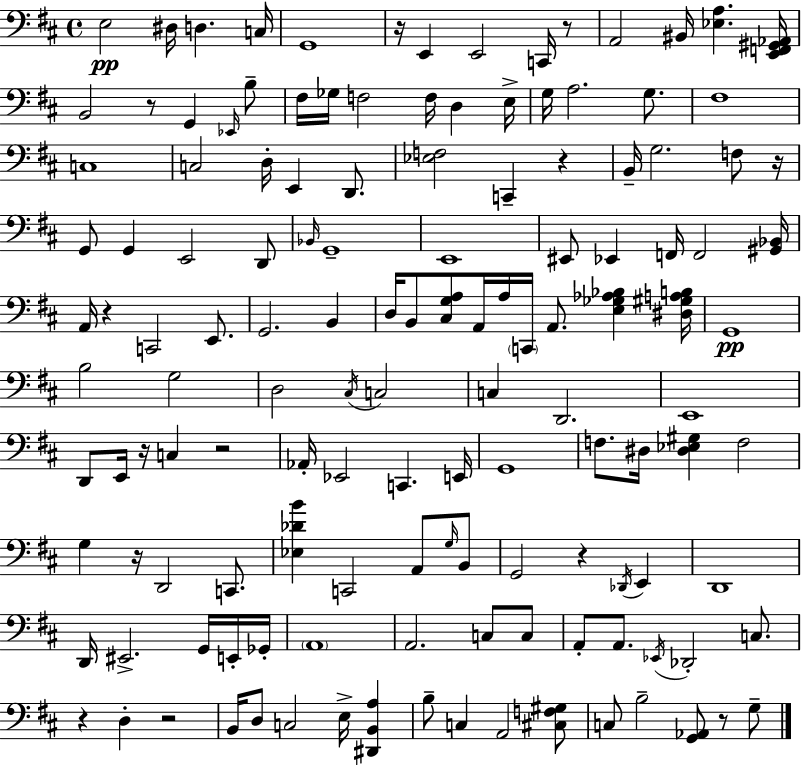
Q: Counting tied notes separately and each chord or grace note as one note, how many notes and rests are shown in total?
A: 136